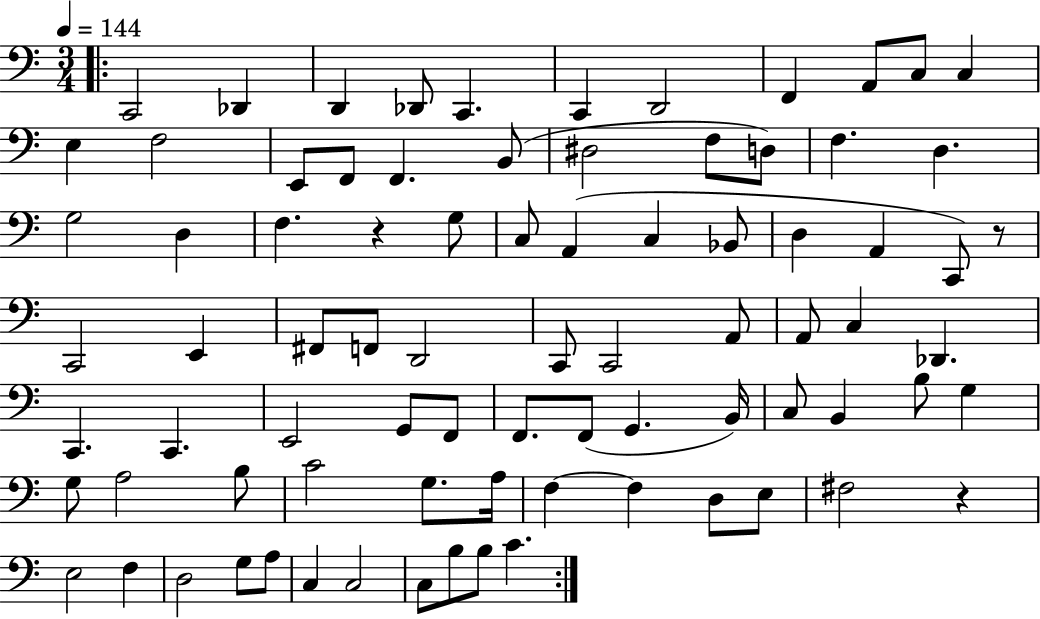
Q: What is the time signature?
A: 3/4